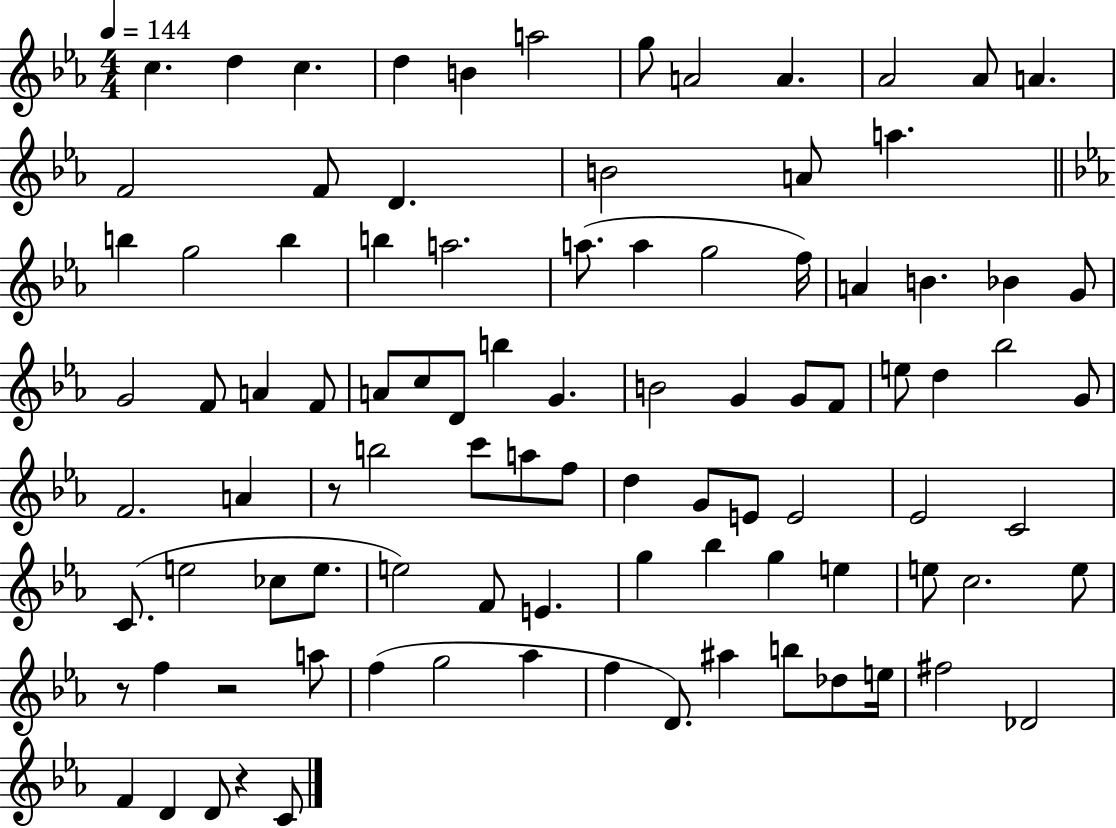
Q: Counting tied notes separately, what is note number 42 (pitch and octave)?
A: G4